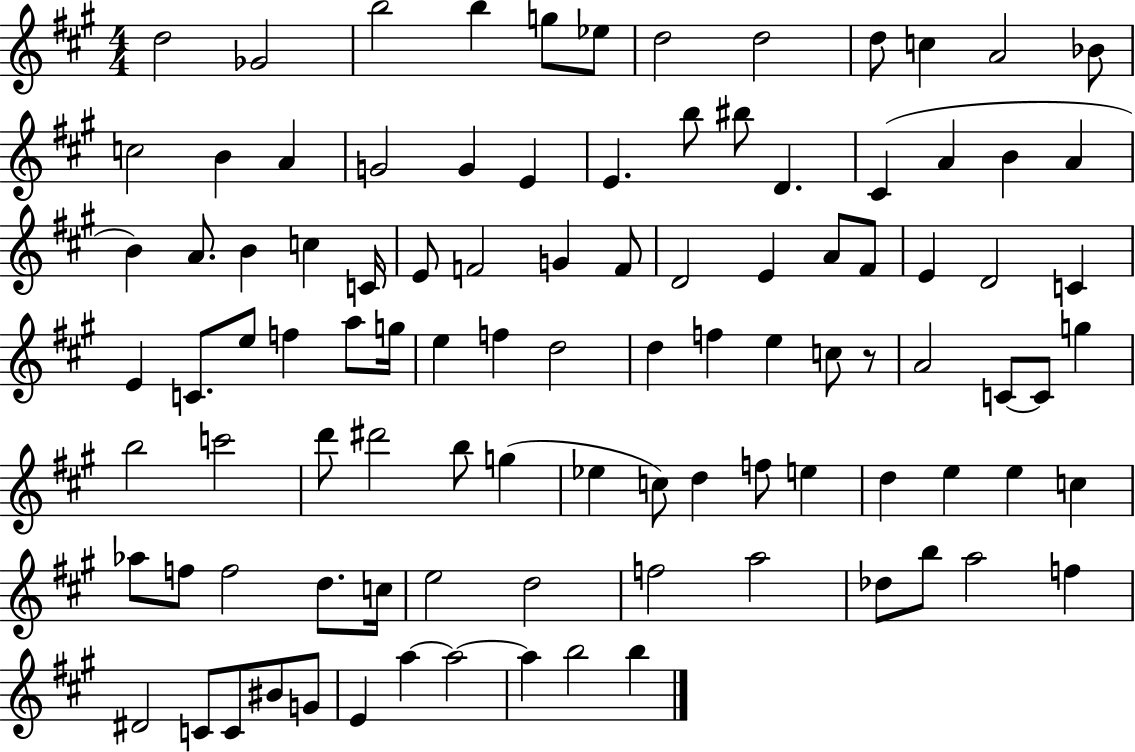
D5/h Gb4/h B5/h B5/q G5/e Eb5/e D5/h D5/h D5/e C5/q A4/h Bb4/e C5/h B4/q A4/q G4/h G4/q E4/q E4/q. B5/e B#5/e D4/q. C#4/q A4/q B4/q A4/q B4/q A4/e. B4/q C5/q C4/s E4/e F4/h G4/q F4/e D4/h E4/q A4/e F#4/e E4/q D4/h C4/q E4/q C4/e. E5/e F5/q A5/e G5/s E5/q F5/q D5/h D5/q F5/q E5/q C5/e R/e A4/h C4/e C4/e G5/q B5/h C6/h D6/e D#6/h B5/e G5/q Eb5/q C5/e D5/q F5/e E5/q D5/q E5/q E5/q C5/q Ab5/e F5/e F5/h D5/e. C5/s E5/h D5/h F5/h A5/h Db5/e B5/e A5/h F5/q D#4/h C4/e C4/e B#4/e G4/e E4/q A5/q A5/h A5/q B5/h B5/q